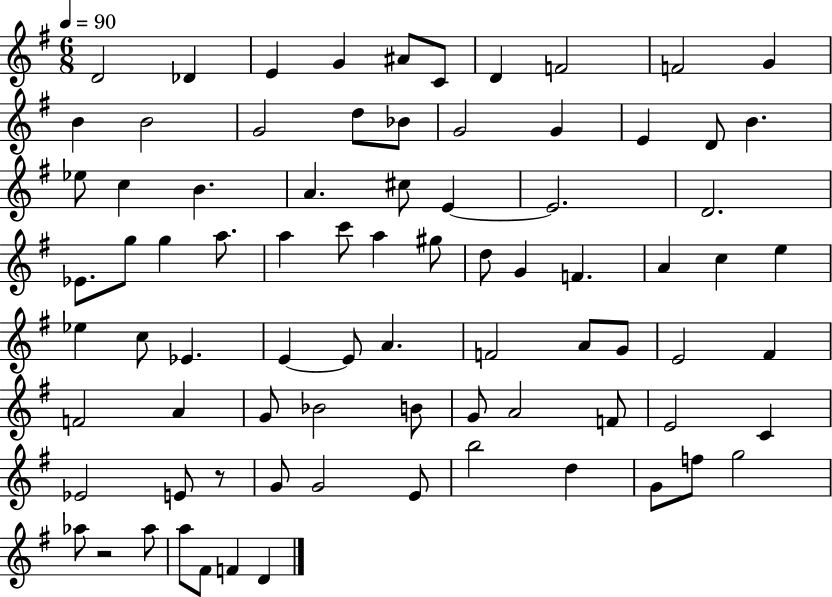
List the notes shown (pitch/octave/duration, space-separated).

D4/h Db4/q E4/q G4/q A#4/e C4/e D4/q F4/h F4/h G4/q B4/q B4/h G4/h D5/e Bb4/e G4/h G4/q E4/q D4/e B4/q. Eb5/e C5/q B4/q. A4/q. C#5/e E4/q E4/h. D4/h. Eb4/e. G5/e G5/q A5/e. A5/q C6/e A5/q G#5/e D5/e G4/q F4/q. A4/q C5/q E5/q Eb5/q C5/e Eb4/q. E4/q E4/e A4/q. F4/h A4/e G4/e E4/h F#4/q F4/h A4/q G4/e Bb4/h B4/e G4/e A4/h F4/e E4/h C4/q Eb4/h E4/e R/e G4/e G4/h E4/e B5/h D5/q G4/e F5/e G5/h Ab5/e R/h Ab5/e A5/e F#4/e F4/q D4/q